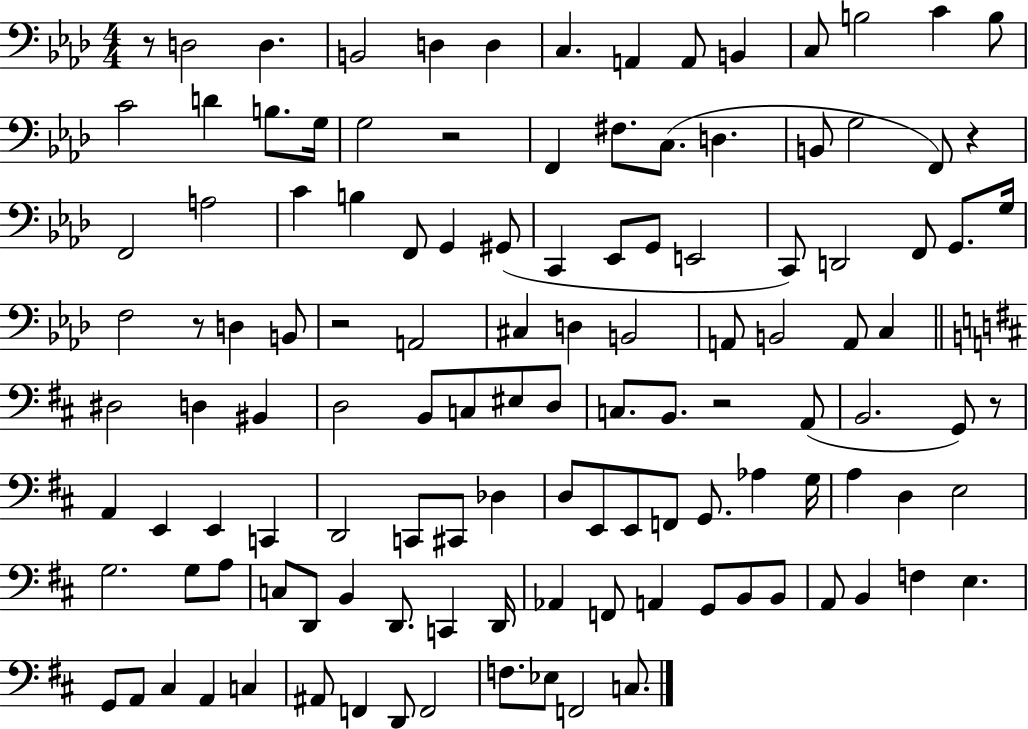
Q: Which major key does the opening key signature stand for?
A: Ab major